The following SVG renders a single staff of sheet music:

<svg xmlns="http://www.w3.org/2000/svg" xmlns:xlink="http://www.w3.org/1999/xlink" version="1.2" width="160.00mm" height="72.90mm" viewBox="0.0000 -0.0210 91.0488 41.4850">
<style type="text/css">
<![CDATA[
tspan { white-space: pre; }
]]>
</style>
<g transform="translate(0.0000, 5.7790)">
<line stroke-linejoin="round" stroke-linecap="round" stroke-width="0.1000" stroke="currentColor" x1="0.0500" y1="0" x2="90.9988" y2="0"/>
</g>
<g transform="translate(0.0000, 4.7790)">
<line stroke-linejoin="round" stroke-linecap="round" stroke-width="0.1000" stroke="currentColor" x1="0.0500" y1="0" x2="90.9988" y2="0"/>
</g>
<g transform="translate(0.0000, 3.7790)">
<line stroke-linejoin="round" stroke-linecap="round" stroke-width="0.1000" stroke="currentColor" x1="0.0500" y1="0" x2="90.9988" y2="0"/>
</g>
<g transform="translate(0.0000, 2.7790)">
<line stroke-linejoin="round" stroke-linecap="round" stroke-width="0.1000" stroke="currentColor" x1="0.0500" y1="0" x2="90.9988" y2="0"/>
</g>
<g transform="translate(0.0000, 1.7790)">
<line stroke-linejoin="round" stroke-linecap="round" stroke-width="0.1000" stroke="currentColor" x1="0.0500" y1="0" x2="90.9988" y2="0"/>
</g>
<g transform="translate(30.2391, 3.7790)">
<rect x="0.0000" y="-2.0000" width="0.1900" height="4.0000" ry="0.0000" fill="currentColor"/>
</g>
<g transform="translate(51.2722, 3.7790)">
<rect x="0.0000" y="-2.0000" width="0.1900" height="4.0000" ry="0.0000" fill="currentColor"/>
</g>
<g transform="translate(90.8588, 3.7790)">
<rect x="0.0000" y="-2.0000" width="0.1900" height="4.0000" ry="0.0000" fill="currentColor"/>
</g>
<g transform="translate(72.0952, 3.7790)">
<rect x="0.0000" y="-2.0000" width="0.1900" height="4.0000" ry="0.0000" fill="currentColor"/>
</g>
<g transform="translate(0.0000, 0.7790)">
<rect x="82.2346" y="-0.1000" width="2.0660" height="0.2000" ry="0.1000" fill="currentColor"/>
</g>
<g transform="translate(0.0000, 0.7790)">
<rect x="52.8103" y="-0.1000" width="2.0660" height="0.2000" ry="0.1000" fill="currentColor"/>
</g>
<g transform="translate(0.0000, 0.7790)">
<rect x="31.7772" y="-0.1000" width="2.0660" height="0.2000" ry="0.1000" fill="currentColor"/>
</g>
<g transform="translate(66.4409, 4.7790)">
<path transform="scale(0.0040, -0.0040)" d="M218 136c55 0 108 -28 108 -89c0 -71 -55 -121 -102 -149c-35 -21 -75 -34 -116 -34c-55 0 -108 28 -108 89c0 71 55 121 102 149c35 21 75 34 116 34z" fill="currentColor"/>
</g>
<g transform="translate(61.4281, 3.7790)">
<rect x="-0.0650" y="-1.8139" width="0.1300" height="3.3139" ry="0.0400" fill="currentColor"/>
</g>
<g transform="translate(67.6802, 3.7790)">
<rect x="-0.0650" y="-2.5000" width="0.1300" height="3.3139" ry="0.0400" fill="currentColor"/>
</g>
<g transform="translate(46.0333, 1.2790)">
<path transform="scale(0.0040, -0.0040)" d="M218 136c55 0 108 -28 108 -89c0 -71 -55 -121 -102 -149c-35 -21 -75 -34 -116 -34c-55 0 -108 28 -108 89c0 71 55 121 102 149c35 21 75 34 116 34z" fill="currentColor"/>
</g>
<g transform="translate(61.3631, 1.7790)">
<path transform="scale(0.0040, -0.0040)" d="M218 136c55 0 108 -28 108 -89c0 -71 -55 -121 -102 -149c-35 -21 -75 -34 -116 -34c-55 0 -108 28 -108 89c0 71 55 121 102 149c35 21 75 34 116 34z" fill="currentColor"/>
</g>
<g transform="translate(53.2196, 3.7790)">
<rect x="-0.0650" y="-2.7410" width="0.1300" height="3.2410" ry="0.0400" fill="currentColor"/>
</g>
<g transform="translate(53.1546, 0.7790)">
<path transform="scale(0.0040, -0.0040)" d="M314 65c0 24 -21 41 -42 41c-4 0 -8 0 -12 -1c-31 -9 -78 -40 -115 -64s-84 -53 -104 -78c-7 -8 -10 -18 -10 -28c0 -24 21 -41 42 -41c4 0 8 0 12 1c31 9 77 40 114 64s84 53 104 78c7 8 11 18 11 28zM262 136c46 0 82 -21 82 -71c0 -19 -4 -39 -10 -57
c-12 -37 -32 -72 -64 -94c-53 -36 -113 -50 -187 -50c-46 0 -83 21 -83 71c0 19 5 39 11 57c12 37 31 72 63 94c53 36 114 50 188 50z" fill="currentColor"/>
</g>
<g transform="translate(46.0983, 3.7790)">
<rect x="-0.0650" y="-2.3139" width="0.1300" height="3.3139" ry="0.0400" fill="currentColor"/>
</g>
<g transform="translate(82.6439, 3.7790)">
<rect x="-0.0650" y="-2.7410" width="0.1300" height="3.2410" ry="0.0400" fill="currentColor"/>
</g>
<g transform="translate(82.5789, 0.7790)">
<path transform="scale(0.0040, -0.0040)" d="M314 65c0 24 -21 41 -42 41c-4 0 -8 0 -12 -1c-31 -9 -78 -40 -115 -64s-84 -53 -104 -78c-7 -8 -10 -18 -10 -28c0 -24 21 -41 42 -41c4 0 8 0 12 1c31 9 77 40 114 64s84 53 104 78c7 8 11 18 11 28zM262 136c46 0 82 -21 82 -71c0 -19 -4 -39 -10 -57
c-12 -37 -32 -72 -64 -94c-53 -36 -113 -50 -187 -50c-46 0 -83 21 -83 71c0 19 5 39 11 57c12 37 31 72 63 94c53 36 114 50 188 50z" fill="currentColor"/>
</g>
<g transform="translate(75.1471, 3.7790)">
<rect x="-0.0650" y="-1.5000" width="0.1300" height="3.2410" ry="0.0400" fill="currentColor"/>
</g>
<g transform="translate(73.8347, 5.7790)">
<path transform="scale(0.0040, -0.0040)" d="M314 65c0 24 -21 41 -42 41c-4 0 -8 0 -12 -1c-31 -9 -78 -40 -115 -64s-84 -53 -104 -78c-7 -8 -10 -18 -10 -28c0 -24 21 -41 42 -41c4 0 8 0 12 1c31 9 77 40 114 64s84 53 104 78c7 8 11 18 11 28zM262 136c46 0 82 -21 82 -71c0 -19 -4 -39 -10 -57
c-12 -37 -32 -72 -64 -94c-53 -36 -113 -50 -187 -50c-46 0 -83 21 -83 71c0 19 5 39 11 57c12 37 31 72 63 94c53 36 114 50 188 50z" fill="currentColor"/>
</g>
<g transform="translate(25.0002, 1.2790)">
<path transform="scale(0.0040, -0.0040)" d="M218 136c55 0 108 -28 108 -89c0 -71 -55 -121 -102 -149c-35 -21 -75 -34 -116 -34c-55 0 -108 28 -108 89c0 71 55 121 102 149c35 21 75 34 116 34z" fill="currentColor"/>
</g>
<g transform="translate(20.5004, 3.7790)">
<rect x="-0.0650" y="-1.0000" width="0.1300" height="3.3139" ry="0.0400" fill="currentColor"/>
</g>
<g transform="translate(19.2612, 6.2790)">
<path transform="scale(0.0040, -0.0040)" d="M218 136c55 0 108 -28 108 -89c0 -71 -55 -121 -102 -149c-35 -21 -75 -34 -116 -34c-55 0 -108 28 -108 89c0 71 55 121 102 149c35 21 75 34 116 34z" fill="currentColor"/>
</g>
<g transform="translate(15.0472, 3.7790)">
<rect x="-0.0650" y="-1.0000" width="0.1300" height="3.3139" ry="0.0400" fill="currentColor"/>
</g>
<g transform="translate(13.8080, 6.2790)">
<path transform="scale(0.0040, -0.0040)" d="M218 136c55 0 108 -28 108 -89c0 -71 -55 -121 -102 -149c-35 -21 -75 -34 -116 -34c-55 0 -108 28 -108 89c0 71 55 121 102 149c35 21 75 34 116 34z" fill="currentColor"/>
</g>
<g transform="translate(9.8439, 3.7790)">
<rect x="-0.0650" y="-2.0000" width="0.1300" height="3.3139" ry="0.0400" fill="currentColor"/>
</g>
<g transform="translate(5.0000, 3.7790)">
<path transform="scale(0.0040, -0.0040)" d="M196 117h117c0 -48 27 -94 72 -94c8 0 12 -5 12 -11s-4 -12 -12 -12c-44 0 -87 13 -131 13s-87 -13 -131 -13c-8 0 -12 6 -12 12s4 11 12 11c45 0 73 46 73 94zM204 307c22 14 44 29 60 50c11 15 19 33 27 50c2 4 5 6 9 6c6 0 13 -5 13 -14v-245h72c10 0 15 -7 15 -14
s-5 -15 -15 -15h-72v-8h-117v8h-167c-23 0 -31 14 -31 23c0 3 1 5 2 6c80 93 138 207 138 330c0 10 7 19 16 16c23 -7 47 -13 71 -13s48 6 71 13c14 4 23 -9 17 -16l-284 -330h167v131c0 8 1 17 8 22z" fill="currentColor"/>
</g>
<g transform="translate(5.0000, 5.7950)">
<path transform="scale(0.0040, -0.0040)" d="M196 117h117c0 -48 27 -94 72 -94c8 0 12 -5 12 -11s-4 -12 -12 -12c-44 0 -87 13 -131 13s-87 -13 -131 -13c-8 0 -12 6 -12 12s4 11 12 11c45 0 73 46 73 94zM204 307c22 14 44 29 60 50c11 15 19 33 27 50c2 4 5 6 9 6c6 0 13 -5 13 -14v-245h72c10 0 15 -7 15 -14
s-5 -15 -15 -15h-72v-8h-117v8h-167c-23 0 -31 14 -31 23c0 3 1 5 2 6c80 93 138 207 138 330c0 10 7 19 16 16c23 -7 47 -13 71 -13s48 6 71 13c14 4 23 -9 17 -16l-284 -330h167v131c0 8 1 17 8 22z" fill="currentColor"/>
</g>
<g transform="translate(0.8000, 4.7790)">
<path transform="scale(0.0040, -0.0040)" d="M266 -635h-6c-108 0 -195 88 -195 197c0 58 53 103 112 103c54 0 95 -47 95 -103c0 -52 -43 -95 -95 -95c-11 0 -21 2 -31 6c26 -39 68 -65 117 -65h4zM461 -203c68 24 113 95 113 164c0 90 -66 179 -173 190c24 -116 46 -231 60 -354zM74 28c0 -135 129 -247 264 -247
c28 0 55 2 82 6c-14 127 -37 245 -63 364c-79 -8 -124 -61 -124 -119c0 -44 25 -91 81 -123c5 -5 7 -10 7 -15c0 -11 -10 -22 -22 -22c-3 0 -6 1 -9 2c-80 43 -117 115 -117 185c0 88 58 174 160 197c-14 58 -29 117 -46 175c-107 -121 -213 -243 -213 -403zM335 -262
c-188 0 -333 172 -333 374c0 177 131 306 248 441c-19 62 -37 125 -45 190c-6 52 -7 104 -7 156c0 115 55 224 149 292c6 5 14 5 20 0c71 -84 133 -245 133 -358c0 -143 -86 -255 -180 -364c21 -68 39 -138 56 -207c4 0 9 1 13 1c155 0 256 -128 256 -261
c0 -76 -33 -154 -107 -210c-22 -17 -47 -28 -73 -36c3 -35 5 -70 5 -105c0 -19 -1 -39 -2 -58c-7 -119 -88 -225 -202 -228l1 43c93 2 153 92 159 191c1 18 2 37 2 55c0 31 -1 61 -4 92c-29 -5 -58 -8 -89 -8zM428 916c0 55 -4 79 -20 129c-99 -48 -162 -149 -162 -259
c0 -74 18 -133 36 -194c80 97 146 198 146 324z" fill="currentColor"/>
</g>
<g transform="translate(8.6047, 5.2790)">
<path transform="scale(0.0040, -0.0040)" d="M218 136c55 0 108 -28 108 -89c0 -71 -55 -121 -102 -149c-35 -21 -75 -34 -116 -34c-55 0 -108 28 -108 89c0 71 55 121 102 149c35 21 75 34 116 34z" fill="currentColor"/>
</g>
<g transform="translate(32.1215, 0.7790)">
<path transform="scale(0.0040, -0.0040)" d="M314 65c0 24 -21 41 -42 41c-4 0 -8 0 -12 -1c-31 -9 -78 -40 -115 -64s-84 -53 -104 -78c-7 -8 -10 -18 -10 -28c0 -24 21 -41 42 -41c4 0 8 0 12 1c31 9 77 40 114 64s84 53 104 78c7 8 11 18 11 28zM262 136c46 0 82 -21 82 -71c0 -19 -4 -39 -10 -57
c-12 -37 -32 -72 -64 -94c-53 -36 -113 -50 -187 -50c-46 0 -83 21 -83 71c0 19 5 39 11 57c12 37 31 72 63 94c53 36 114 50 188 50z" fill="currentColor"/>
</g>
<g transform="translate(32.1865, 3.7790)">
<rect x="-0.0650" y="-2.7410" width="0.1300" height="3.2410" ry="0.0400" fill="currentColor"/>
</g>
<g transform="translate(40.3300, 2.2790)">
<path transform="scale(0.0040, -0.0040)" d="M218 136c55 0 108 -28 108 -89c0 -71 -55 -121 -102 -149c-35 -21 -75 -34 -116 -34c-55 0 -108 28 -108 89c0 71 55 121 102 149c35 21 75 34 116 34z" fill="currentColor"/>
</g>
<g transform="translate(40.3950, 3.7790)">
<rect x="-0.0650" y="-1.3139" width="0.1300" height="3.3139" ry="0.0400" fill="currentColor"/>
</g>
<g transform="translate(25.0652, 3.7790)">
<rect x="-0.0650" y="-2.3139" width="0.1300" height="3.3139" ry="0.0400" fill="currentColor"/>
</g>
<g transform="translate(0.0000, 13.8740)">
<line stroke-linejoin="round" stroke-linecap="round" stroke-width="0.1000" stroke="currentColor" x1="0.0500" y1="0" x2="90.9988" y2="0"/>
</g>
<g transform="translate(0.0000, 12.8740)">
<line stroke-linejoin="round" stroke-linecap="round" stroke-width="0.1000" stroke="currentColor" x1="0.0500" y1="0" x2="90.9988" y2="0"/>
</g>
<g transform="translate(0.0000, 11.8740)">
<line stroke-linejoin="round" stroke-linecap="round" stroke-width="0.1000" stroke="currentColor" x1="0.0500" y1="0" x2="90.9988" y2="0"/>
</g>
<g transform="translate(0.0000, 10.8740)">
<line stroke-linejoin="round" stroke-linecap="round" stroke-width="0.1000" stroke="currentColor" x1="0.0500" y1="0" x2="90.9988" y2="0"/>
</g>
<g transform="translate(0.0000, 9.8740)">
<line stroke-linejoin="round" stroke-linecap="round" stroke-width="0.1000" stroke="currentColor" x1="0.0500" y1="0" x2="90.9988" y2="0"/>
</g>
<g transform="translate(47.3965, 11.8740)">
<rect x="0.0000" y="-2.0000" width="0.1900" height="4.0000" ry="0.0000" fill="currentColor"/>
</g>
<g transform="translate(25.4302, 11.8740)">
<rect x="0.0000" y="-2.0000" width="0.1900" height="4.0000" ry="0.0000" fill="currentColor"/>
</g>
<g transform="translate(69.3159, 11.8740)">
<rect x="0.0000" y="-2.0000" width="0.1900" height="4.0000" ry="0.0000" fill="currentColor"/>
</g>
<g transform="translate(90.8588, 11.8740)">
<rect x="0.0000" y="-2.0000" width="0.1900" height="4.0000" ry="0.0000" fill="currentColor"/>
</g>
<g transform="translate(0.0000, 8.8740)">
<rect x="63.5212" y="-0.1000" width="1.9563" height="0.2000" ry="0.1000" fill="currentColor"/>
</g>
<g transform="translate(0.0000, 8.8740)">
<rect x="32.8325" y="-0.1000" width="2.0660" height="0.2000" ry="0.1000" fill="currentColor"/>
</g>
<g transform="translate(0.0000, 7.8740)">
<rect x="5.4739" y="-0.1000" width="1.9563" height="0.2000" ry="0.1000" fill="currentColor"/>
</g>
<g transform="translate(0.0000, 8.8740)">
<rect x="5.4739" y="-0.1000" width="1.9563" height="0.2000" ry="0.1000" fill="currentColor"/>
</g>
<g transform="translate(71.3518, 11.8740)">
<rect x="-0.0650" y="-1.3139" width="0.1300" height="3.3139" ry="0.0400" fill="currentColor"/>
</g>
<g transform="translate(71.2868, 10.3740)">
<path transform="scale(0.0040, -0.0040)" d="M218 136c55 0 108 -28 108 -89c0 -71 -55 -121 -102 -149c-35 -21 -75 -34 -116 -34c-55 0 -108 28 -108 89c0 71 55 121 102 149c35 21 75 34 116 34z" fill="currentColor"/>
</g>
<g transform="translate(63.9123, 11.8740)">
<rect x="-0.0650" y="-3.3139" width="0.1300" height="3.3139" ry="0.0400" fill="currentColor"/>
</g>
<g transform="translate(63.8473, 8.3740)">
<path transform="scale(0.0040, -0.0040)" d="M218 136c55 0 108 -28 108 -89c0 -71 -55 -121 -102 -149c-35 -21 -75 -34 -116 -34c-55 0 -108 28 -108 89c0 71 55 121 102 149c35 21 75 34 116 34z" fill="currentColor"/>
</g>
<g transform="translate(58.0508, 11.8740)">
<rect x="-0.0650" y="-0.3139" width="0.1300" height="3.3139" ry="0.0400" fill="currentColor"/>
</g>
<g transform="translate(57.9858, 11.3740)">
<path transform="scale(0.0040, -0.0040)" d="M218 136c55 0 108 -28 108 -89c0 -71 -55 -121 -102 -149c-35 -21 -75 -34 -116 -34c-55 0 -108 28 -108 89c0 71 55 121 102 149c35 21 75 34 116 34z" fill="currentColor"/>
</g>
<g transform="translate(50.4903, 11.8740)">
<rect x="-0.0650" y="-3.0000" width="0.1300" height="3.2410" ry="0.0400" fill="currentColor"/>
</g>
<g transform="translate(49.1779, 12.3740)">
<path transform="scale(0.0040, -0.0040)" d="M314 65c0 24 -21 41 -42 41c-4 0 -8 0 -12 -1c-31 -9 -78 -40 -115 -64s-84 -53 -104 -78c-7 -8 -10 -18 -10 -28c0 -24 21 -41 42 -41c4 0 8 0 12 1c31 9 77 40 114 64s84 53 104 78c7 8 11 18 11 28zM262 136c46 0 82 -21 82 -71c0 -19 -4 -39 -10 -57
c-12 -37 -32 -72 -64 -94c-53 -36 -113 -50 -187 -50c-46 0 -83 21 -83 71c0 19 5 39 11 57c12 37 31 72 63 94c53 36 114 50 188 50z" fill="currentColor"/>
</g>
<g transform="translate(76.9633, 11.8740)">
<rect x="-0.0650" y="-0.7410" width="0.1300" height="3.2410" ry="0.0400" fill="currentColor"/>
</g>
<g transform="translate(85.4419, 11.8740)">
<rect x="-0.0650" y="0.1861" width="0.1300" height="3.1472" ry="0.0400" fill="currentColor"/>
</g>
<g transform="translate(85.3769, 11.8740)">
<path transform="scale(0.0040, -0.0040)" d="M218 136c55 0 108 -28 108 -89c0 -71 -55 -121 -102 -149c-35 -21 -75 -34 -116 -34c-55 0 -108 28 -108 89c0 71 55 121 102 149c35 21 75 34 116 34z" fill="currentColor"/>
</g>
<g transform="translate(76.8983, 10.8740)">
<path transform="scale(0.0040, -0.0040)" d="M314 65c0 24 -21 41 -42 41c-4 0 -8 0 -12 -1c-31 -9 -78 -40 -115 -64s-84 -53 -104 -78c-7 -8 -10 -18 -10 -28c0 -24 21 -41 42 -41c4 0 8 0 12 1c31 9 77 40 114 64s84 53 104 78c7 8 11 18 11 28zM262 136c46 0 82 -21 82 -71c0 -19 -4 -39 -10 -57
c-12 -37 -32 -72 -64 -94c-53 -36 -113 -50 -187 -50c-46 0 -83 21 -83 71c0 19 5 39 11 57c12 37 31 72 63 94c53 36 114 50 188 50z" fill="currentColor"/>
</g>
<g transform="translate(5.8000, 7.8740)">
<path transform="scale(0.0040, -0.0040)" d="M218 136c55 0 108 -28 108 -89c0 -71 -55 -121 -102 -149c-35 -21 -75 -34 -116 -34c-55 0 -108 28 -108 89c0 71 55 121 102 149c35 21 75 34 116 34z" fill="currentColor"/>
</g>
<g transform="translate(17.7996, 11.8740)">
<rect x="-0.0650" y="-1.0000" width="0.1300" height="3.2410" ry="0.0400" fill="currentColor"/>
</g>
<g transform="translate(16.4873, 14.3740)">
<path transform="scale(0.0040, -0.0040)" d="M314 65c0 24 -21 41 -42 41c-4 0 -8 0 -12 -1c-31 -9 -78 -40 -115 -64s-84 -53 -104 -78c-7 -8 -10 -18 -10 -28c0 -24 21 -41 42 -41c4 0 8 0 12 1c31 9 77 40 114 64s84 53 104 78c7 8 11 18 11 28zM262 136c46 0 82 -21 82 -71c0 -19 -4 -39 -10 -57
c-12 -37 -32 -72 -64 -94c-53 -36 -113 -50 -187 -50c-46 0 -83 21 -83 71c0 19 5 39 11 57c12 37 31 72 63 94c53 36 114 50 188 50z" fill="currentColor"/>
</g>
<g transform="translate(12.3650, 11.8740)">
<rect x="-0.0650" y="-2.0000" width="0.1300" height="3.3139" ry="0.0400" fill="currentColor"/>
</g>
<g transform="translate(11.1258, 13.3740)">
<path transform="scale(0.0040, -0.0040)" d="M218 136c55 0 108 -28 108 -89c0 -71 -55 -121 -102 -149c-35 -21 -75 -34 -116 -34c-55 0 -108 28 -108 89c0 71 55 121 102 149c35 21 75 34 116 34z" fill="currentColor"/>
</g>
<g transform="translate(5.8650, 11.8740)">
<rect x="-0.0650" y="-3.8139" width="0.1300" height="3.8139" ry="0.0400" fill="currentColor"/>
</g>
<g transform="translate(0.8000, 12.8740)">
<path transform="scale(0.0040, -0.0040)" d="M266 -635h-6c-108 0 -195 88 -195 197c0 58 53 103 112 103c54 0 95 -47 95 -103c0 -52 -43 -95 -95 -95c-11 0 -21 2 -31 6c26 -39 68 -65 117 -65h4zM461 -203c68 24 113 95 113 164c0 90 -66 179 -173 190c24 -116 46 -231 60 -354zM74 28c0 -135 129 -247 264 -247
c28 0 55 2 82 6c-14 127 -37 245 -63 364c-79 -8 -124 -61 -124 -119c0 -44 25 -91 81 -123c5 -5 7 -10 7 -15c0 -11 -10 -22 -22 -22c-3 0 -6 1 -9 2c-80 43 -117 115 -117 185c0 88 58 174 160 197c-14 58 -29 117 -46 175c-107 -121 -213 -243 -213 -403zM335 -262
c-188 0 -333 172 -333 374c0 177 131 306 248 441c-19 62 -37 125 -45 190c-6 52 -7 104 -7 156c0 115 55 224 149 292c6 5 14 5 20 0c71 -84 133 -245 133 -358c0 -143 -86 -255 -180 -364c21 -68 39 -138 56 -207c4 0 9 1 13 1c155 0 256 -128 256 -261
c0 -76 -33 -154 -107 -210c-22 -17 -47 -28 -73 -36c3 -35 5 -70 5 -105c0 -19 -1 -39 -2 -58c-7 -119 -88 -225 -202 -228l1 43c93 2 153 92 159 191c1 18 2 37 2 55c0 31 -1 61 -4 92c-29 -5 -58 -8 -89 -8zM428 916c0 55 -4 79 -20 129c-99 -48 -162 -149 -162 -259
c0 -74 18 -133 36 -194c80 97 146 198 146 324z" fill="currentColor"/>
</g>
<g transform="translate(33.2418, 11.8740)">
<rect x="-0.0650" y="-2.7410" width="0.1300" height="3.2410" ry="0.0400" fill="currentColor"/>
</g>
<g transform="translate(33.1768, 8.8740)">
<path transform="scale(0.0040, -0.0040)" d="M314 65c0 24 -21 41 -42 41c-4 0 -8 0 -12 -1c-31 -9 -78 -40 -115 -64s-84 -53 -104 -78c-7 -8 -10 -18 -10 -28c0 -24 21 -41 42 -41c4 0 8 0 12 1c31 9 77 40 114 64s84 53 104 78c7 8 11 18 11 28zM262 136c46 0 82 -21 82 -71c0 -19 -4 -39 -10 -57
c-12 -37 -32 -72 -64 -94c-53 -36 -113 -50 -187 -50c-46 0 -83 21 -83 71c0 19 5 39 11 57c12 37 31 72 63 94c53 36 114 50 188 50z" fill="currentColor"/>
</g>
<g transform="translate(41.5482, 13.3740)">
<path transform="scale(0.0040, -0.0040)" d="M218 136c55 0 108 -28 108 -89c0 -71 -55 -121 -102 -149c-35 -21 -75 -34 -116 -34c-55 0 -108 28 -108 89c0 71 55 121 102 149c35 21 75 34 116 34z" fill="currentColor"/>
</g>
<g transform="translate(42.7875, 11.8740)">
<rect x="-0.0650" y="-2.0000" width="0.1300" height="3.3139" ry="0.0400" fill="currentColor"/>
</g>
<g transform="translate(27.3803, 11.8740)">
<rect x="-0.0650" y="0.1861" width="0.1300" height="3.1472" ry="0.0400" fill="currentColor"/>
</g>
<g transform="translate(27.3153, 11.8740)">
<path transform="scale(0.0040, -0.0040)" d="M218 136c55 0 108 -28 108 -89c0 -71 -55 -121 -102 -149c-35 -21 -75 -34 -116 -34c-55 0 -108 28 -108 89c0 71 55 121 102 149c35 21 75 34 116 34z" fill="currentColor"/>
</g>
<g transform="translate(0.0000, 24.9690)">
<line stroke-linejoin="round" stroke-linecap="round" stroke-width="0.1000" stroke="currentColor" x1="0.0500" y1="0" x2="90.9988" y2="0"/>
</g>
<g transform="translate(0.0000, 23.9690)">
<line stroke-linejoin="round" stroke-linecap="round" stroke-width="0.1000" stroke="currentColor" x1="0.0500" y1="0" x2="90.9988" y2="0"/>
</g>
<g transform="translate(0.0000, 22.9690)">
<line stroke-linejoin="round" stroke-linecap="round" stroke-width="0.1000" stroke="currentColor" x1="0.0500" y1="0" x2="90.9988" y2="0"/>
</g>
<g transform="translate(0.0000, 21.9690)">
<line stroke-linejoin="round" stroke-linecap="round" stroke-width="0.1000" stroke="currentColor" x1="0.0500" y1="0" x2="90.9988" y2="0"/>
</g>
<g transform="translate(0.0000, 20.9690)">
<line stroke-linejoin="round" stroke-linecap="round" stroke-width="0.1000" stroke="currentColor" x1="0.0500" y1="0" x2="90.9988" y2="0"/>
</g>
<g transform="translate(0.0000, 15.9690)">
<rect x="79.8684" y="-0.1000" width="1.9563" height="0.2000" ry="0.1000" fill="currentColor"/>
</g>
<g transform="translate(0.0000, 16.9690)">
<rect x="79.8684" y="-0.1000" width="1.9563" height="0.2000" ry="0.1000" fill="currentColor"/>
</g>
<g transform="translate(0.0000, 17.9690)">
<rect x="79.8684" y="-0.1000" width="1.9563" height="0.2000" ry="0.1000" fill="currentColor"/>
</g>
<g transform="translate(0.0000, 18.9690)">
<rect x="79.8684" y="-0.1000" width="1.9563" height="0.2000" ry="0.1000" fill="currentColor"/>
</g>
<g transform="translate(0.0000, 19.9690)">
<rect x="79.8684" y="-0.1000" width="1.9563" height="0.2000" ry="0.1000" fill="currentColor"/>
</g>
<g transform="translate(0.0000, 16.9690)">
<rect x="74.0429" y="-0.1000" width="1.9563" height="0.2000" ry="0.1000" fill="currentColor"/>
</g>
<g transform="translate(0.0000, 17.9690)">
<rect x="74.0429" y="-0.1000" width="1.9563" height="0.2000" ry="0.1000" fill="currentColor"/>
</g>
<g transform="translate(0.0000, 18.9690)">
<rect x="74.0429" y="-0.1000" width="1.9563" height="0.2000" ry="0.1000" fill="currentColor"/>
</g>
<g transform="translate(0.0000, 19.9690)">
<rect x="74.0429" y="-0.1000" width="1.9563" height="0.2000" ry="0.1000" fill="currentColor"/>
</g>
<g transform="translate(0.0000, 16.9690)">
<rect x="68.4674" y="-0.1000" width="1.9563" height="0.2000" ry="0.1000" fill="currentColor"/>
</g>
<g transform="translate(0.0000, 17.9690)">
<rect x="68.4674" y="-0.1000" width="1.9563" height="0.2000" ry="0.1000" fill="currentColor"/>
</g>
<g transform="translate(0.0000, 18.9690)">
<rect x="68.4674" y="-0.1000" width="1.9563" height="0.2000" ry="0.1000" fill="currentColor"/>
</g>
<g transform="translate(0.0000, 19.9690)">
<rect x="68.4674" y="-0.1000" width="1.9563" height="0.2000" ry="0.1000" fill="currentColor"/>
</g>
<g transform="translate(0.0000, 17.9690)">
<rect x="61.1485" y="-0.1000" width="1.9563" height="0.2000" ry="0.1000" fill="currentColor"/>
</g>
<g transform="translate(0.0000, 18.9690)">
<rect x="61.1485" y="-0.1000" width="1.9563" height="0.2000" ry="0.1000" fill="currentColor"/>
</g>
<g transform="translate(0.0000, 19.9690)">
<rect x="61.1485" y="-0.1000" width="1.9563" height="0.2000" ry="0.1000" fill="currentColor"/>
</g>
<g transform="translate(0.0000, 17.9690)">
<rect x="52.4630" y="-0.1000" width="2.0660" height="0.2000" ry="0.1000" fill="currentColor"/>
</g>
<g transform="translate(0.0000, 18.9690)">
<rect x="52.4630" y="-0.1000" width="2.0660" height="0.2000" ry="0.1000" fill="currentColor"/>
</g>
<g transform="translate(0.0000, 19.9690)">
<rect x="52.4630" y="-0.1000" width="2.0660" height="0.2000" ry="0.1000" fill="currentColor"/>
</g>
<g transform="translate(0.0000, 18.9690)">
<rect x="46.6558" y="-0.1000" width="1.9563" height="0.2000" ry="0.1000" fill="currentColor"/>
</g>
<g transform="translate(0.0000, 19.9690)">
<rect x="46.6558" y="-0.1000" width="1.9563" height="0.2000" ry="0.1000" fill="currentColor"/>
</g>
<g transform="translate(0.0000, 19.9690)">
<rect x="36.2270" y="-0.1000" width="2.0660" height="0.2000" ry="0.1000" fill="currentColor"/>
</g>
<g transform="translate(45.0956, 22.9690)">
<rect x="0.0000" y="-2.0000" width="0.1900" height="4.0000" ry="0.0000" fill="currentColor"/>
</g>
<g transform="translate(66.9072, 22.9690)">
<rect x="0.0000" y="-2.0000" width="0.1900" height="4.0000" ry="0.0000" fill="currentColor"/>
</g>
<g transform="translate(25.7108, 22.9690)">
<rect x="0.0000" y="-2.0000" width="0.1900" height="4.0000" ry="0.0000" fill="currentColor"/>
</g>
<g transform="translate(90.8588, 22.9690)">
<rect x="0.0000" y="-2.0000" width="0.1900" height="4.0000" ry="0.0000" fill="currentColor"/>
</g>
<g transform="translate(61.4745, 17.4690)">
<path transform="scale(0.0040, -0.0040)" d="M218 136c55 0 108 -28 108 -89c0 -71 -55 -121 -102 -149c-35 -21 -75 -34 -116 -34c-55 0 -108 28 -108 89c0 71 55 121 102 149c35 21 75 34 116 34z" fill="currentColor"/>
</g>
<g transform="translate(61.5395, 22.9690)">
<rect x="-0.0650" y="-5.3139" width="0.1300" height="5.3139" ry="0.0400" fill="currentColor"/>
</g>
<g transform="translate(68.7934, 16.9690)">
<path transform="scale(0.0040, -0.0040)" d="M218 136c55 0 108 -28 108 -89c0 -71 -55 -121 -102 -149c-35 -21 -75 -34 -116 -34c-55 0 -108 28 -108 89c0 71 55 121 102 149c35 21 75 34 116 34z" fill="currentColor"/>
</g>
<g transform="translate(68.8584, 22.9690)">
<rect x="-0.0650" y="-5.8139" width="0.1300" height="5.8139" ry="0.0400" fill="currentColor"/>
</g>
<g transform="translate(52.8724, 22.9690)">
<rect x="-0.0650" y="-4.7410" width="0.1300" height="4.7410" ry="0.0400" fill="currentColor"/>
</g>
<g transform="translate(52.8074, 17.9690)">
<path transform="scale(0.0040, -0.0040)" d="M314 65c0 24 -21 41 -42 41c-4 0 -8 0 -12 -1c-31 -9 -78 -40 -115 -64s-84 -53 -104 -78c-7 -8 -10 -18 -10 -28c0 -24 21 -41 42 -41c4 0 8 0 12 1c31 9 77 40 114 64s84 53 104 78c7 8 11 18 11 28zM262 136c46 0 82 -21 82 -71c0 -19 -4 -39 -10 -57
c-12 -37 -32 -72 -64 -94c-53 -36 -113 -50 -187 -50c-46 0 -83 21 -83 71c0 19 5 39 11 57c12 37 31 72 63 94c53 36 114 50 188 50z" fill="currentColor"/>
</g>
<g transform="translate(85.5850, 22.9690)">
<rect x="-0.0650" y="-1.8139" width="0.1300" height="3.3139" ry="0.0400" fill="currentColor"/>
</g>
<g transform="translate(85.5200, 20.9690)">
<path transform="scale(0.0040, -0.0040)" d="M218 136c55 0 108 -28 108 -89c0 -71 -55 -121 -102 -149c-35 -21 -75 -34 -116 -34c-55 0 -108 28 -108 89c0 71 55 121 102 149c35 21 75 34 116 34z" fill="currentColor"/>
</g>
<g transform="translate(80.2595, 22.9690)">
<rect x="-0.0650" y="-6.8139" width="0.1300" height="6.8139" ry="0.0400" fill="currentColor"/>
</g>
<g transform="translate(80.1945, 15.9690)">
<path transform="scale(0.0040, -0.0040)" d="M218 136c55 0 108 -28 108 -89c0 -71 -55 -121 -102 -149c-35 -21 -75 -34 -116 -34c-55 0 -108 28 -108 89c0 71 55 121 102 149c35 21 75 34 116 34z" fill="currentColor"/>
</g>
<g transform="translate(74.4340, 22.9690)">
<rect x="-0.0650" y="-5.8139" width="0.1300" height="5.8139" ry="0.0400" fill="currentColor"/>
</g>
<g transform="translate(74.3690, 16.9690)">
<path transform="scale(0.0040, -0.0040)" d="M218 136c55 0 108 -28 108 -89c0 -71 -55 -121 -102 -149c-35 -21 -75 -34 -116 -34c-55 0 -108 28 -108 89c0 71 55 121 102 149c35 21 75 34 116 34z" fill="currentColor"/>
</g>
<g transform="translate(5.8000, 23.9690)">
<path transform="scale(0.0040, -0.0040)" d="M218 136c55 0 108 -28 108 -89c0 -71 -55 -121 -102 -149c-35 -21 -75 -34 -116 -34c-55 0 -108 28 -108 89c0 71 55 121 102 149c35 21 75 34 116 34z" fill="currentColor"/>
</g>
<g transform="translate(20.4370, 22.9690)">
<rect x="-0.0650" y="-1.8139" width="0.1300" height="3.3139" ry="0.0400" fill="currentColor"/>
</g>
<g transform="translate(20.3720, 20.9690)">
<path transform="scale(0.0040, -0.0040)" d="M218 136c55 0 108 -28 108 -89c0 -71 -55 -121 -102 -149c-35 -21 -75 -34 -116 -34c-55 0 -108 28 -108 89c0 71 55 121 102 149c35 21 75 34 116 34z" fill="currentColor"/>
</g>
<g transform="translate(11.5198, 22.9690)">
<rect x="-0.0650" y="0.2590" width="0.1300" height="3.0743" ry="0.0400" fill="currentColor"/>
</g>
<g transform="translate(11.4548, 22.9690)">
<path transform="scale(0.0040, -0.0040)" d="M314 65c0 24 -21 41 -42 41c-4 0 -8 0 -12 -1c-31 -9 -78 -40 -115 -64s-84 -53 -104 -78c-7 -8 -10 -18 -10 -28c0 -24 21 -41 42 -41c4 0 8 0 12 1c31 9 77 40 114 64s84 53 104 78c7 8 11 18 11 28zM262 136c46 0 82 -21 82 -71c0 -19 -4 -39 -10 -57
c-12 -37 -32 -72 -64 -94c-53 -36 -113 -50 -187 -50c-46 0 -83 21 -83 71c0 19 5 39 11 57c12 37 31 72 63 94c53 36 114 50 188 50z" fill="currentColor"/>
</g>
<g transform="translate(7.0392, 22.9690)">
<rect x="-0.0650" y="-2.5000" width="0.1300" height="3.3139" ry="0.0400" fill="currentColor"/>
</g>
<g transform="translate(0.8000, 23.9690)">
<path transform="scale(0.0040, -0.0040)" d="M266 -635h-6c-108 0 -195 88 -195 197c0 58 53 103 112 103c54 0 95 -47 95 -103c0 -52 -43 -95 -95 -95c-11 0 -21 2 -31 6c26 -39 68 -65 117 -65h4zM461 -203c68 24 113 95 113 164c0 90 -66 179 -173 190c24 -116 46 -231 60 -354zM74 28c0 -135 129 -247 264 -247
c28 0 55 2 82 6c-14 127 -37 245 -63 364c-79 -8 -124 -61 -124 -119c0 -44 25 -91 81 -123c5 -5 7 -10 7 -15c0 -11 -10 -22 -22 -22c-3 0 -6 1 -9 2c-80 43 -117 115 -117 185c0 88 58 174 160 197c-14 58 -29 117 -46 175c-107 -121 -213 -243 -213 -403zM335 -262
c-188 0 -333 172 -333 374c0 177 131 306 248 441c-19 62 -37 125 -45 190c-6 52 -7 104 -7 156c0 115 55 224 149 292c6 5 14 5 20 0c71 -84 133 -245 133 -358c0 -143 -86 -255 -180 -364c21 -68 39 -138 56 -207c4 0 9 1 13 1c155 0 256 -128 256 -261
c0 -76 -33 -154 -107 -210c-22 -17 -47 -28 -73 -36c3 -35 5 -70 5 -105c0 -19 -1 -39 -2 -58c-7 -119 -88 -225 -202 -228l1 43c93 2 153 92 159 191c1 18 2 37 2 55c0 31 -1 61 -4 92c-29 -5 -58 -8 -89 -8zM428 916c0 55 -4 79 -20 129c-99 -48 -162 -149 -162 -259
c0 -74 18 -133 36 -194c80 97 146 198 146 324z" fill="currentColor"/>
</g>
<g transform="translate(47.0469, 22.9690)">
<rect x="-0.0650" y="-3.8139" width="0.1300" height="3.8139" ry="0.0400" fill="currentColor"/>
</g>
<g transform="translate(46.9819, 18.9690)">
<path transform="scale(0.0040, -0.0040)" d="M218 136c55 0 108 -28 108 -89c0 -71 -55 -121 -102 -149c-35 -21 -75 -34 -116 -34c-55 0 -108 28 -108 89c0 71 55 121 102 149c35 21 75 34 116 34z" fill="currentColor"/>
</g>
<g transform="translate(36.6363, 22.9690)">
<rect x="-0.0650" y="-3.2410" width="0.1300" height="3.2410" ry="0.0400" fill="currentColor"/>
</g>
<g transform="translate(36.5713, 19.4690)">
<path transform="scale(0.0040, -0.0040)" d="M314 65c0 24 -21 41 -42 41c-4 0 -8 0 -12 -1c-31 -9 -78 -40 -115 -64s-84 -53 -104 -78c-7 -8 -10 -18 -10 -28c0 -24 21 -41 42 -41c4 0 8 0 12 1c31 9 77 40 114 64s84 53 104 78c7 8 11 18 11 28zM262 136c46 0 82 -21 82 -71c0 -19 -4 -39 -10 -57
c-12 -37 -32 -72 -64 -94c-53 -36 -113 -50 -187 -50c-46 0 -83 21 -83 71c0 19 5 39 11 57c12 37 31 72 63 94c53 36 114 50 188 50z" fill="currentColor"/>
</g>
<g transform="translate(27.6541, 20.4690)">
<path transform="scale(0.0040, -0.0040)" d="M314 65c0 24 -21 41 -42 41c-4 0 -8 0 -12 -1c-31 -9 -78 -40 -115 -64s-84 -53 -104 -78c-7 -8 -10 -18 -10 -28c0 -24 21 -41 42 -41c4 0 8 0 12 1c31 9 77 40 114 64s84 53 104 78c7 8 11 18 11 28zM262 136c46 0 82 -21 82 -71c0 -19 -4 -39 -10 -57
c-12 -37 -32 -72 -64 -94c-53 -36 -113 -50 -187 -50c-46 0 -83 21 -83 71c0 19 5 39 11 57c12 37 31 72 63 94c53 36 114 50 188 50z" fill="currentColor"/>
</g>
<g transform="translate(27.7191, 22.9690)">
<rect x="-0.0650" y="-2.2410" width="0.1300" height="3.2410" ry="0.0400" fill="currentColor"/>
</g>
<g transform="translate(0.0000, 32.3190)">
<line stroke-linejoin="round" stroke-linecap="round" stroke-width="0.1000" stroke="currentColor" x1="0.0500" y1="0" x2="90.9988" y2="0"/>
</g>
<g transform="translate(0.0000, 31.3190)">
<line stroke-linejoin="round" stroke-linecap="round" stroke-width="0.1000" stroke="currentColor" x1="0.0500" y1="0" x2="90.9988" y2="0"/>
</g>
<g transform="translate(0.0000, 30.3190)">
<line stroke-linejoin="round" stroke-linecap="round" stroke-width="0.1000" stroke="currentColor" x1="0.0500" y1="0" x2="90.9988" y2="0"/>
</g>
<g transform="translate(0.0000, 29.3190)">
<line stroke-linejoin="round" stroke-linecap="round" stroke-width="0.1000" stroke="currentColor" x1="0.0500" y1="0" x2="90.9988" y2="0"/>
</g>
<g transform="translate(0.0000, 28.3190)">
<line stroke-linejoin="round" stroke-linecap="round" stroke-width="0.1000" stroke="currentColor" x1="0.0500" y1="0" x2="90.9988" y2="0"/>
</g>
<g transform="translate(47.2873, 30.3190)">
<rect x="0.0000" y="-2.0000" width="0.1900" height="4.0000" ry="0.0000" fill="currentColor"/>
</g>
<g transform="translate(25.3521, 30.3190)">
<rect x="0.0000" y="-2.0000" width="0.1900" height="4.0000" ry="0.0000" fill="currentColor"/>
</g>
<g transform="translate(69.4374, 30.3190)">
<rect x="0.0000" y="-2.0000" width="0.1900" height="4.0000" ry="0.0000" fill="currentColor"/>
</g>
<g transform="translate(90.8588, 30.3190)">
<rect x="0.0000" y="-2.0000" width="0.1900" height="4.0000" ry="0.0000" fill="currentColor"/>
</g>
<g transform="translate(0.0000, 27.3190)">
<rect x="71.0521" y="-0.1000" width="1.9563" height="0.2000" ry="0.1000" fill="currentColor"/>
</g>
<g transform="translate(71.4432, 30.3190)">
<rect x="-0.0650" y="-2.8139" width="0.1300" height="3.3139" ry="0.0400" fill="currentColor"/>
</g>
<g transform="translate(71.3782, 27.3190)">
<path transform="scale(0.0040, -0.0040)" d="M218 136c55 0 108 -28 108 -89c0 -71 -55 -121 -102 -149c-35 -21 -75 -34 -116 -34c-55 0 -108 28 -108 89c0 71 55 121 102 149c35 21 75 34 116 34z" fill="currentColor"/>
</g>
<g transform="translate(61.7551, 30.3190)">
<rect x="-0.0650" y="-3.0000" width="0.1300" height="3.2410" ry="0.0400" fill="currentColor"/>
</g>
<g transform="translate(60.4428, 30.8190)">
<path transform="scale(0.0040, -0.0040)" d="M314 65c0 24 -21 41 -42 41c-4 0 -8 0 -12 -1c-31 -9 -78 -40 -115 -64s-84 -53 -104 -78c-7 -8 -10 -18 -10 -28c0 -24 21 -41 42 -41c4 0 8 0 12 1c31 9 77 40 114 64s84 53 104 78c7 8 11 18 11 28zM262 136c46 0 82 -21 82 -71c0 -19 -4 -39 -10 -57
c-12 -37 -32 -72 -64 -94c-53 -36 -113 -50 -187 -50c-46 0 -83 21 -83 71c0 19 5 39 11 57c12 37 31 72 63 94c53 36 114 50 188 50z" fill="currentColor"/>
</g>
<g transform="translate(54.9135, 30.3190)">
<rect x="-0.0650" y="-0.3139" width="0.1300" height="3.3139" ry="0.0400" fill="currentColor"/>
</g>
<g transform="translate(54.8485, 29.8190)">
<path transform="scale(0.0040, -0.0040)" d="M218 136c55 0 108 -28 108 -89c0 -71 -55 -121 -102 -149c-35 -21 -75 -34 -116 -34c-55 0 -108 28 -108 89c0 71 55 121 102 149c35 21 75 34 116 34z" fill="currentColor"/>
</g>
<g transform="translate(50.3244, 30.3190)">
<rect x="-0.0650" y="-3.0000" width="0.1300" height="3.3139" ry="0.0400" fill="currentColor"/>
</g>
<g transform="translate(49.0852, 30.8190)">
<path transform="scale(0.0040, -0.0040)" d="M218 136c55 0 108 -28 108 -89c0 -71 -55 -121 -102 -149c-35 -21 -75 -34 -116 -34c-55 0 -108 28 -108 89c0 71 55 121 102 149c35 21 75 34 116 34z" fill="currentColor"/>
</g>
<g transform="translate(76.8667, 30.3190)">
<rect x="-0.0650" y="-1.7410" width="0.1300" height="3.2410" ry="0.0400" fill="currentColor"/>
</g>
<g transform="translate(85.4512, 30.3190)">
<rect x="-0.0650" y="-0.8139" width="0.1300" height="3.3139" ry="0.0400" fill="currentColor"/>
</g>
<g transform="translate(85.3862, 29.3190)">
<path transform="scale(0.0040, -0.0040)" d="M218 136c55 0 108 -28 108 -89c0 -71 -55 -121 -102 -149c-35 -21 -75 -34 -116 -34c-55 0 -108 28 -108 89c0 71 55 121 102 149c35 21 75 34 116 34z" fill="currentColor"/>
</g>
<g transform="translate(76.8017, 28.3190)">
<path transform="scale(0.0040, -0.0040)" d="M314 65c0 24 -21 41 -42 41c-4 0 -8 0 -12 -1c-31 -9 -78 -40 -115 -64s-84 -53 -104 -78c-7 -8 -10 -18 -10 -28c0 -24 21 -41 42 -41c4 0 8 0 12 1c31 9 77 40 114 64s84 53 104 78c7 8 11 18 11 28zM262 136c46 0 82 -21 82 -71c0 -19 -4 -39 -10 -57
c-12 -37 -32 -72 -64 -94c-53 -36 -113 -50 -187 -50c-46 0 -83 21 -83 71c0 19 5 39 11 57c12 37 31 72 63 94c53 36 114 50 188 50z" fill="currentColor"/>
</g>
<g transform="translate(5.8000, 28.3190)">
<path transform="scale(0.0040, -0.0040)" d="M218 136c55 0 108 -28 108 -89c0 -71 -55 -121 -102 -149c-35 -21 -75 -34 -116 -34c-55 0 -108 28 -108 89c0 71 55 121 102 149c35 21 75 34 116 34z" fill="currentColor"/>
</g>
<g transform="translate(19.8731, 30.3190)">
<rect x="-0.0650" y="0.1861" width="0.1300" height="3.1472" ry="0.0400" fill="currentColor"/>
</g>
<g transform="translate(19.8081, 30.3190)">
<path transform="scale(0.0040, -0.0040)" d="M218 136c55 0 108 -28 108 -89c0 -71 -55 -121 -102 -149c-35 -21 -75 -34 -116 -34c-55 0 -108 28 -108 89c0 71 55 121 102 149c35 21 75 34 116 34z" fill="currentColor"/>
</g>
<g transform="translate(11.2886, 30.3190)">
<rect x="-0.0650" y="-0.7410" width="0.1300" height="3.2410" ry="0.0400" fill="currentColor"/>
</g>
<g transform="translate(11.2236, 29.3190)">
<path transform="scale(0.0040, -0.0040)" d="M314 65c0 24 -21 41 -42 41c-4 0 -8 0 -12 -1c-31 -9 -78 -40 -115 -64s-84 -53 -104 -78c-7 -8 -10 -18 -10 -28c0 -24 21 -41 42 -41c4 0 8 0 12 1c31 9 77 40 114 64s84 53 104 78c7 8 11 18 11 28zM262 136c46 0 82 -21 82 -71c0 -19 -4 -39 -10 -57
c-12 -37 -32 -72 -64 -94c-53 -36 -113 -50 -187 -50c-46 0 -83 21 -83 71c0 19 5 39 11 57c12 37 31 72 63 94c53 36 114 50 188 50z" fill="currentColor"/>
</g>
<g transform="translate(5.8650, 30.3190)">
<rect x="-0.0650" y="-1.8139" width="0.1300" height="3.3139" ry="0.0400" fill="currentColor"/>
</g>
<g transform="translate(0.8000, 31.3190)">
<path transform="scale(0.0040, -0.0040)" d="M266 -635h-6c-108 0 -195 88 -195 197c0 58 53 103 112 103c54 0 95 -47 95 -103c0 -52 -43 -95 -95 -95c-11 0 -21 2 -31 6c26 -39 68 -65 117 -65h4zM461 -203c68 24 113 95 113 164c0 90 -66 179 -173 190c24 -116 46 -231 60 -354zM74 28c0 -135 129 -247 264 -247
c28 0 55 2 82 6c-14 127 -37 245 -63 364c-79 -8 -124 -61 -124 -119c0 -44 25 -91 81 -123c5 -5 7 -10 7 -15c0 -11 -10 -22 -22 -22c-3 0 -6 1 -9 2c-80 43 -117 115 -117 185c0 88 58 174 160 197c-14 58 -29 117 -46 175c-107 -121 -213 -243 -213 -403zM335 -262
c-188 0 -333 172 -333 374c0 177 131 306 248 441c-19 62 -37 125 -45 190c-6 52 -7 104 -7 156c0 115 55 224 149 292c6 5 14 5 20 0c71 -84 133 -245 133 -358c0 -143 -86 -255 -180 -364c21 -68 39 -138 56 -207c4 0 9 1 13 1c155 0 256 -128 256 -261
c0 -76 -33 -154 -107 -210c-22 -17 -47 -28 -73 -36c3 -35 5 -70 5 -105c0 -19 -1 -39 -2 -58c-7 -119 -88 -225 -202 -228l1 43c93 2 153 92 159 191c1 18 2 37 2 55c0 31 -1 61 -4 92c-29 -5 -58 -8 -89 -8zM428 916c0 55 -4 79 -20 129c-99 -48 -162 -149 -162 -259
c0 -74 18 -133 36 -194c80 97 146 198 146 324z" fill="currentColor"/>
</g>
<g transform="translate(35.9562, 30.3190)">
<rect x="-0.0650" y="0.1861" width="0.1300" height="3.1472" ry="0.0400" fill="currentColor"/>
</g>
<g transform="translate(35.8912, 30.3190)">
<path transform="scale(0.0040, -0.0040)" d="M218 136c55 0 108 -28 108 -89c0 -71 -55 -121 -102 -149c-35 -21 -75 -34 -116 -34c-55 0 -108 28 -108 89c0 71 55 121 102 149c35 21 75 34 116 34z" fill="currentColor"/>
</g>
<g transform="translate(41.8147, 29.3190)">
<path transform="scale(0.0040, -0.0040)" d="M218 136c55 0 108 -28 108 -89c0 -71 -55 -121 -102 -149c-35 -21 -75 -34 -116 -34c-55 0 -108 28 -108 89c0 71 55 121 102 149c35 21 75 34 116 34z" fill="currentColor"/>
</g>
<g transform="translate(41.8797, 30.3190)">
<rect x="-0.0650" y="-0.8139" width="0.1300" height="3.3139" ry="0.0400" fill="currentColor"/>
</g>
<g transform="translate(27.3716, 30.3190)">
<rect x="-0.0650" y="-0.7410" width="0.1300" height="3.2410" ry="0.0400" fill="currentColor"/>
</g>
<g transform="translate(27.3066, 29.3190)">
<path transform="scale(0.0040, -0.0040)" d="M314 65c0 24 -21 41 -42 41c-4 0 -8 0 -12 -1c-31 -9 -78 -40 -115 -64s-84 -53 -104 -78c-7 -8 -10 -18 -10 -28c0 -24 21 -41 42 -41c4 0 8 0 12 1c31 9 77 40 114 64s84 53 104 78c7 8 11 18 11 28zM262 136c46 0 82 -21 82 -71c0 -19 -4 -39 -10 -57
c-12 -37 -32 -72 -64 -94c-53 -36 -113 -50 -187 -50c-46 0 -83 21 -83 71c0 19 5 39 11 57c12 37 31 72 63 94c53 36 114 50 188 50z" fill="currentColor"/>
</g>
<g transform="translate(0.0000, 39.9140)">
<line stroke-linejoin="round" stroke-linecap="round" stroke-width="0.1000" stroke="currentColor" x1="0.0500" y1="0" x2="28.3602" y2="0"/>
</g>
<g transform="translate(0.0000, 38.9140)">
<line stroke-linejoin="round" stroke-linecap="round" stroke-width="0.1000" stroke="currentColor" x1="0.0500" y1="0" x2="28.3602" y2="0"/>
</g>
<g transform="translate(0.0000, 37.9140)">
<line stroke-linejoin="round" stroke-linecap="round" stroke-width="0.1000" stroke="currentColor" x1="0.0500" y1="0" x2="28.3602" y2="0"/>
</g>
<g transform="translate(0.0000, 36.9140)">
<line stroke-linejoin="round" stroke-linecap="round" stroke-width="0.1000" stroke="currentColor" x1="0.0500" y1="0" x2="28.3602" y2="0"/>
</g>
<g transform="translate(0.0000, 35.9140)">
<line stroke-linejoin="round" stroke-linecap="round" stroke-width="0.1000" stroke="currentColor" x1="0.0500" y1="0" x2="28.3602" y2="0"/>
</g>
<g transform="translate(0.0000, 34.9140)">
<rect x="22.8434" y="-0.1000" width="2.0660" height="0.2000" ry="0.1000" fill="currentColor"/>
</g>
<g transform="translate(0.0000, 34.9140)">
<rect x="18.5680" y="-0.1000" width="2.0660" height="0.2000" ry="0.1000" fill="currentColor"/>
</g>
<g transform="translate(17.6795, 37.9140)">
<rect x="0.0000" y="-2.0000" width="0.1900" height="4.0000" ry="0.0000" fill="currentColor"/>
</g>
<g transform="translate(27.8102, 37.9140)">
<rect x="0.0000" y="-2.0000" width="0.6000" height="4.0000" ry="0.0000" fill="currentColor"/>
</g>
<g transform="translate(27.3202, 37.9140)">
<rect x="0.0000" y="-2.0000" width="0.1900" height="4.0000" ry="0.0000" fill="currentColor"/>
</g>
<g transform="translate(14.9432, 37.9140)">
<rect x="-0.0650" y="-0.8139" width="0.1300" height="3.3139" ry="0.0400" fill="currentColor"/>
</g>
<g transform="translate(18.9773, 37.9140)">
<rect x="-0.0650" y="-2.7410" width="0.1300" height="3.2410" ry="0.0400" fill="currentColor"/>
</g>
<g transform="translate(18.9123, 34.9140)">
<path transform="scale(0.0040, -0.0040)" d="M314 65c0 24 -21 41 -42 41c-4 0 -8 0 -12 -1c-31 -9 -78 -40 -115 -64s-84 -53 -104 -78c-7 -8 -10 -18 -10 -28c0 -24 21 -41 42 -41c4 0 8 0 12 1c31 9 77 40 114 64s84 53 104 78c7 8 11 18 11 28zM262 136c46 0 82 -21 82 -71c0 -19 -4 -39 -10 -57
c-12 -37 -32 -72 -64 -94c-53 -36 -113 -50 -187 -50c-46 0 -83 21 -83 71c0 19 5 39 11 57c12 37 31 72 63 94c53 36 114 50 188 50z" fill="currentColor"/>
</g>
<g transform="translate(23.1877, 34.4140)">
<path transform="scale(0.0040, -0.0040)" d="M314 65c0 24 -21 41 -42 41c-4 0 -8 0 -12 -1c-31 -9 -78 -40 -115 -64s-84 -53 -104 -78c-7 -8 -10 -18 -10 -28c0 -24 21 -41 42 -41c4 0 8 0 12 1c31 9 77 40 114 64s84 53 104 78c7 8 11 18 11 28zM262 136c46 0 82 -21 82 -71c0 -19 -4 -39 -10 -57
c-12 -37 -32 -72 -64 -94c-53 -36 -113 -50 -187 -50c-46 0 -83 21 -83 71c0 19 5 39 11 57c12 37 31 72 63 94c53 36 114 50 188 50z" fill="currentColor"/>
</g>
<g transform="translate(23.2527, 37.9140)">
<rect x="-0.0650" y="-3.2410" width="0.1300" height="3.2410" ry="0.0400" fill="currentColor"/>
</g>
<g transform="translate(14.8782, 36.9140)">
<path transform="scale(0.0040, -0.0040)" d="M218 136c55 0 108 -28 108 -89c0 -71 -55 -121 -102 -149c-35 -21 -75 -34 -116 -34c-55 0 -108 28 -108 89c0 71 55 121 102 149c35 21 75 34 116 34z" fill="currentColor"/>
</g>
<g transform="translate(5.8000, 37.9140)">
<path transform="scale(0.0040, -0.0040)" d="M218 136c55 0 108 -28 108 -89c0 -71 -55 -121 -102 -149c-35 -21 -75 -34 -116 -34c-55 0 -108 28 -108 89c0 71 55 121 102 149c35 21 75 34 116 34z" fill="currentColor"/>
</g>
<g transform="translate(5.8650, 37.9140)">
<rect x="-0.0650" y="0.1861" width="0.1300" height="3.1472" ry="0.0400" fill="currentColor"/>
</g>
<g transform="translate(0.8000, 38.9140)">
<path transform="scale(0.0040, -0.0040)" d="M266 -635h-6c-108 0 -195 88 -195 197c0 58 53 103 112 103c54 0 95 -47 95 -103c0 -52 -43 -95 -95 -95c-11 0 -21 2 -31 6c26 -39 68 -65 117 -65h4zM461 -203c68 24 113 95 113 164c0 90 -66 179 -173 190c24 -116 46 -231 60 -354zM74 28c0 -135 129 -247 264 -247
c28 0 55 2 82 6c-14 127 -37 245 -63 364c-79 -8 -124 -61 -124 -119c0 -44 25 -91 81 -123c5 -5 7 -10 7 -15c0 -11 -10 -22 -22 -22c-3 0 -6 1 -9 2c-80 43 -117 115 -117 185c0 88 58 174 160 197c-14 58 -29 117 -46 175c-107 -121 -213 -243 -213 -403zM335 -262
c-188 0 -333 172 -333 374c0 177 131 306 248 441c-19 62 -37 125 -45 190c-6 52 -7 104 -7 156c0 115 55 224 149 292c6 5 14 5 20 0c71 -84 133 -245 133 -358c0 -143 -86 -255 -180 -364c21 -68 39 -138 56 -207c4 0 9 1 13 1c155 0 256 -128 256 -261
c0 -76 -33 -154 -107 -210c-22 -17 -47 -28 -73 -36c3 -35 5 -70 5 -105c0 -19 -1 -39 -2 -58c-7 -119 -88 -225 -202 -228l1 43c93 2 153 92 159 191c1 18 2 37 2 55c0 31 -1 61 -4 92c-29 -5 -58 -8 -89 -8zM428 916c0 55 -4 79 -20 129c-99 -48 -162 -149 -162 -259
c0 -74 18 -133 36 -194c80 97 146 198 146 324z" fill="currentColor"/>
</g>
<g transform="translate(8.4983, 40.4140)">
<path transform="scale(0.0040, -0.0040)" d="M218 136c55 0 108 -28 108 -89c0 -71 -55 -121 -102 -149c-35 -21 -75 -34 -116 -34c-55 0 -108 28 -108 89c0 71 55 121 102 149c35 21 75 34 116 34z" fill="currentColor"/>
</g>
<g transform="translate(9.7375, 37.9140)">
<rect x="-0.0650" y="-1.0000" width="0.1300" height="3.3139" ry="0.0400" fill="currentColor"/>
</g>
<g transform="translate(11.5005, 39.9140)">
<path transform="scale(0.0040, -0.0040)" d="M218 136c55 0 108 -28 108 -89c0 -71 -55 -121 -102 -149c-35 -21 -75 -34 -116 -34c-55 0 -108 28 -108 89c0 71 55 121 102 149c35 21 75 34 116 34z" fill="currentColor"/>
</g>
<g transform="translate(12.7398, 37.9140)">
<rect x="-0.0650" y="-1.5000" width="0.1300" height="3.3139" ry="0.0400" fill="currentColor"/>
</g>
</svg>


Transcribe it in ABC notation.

X:1
T:
M:4/4
L:1/8
K:C
F2 D2 D2 g2 | a4 e2 g2 | a4 f2 G2 | E4 a4 |
c'2 F2 D4 | B2 a4 F2 | A4 c2 b2 | e2 d4 B2 |
G2 B4 f2 | g4 b4 | c'2 e'4 f'2 | g'2 g'2 b'2 f2 |
f2 d4 B2 | d4 B2 d2 | A2 c2 A4 | a2 f4 d2 |
B2 D2 E2 d2 | a4 b4 |]